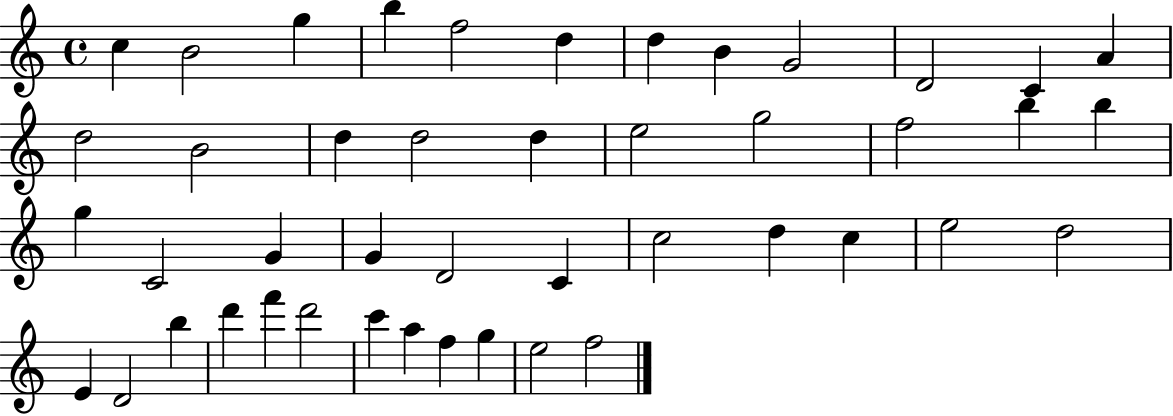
X:1
T:
M:C
L:1/8
K:C
c2 B4 g2 | b2 f4 d2 | d2 B2 G4 | D4 C2 A2 |
d4 B4 | d2 d4 d2 | e4 g4 | f4 b2 b2 |
g2 C4 G2 | G2 D4 C2 | c4 d2 c2 | e4 d4 |
E2 D4 b2 | d'2 f'2 d'4 | c'2 a2 f2 g2 | e4 f4 |]